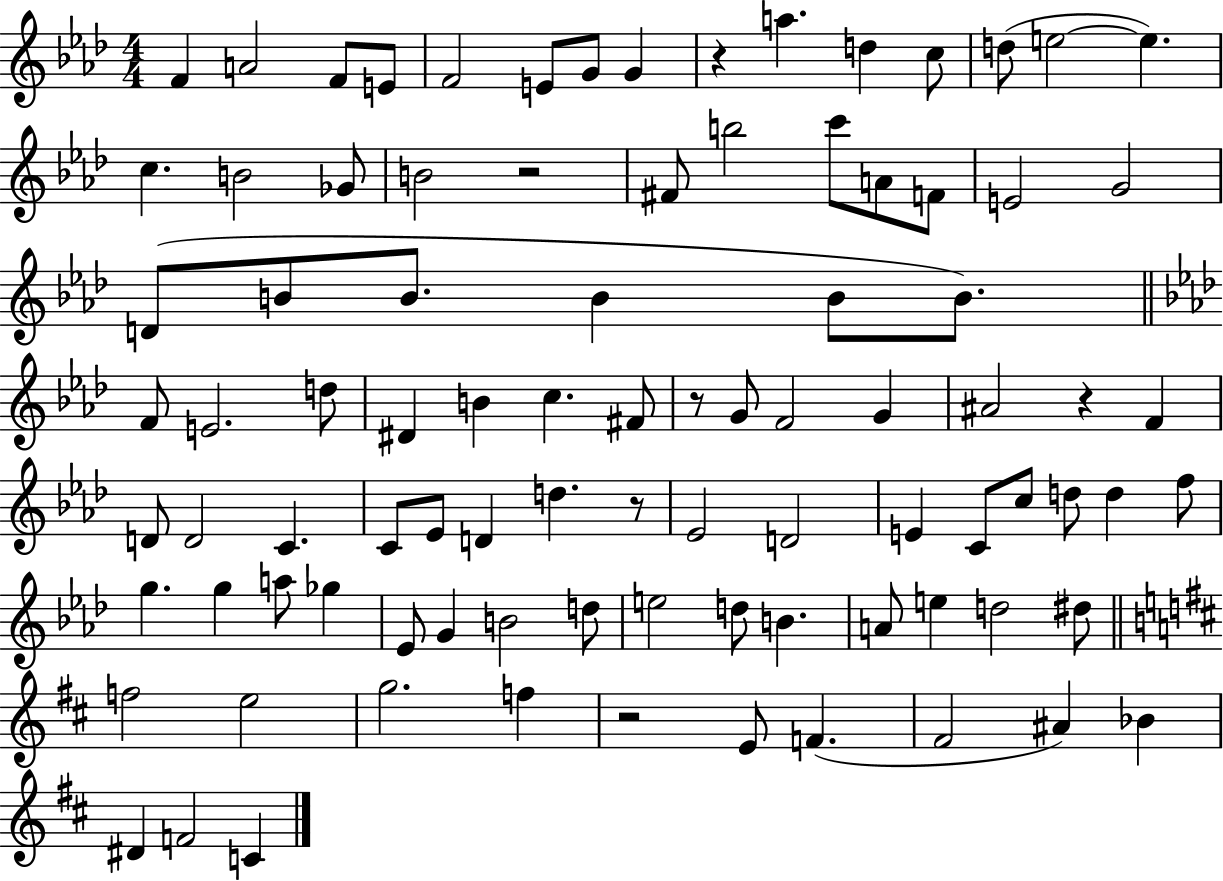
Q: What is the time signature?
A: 4/4